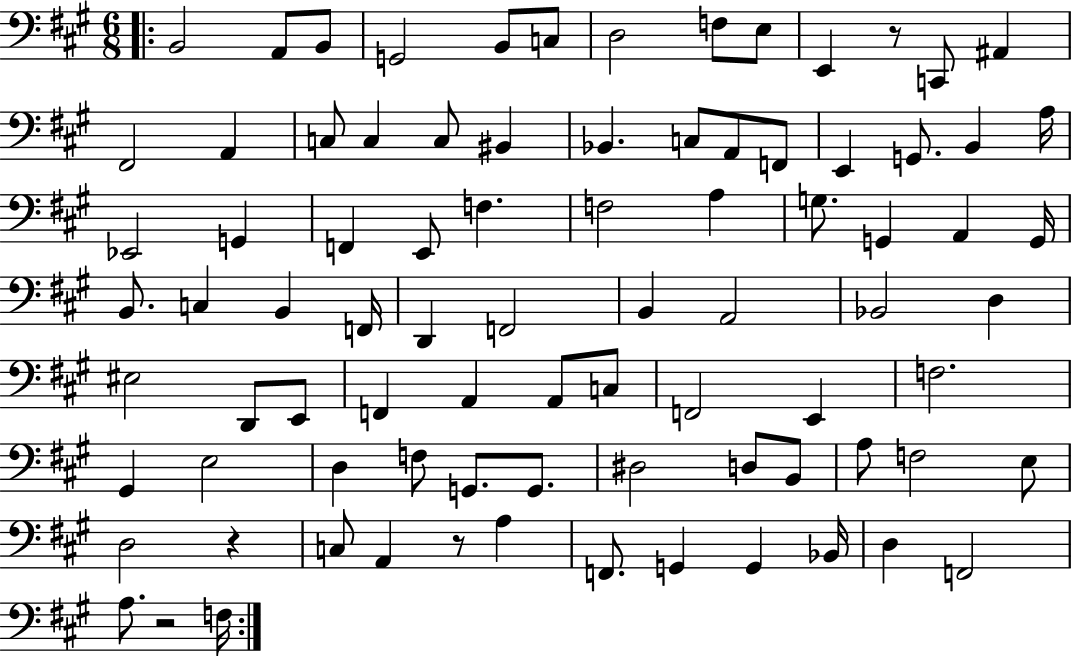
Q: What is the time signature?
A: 6/8